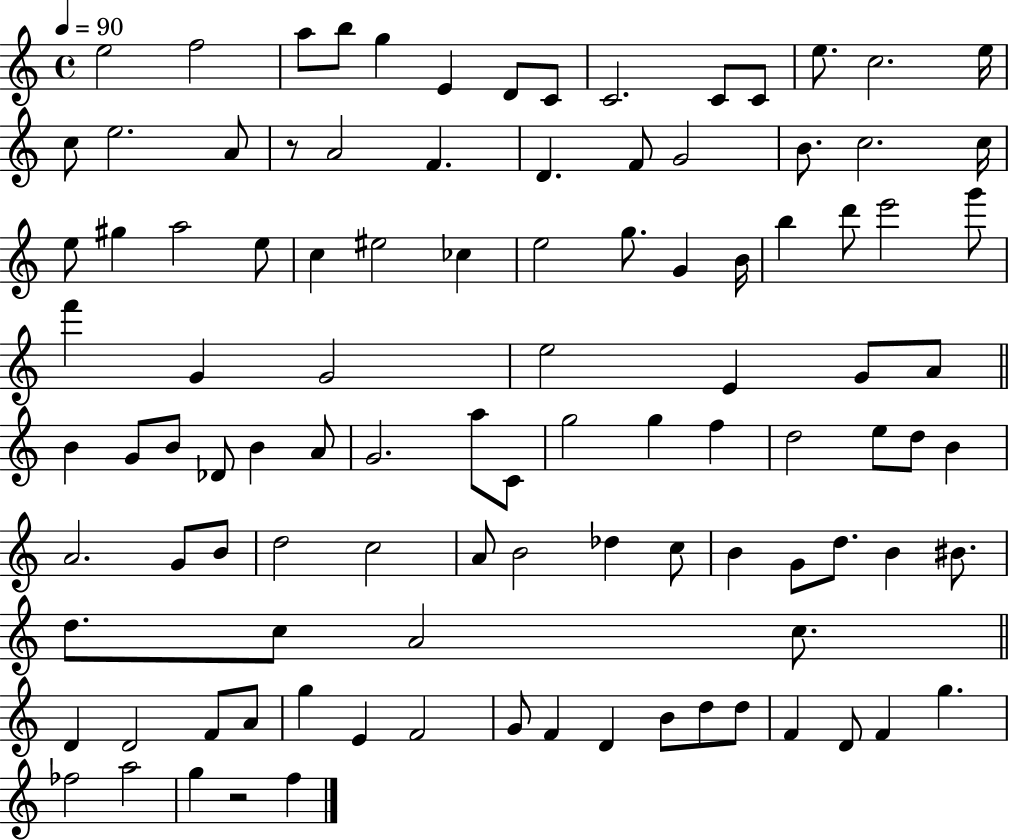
{
  \clef treble
  \time 4/4
  \defaultTimeSignature
  \key c \major
  \tempo 4 = 90
  e''2 f''2 | a''8 b''8 g''4 e'4 d'8 c'8 | c'2. c'8 c'8 | e''8. c''2. e''16 | \break c''8 e''2. a'8 | r8 a'2 f'4. | d'4. f'8 g'2 | b'8. c''2. c''16 | \break e''8 gis''4 a''2 e''8 | c''4 eis''2 ces''4 | e''2 g''8. g'4 b'16 | b''4 d'''8 e'''2 g'''8 | \break f'''4 g'4 g'2 | e''2 e'4 g'8 a'8 | \bar "||" \break \key c \major b'4 g'8 b'8 des'8 b'4 a'8 | g'2. a''8 c'8 | g''2 g''4 f''4 | d''2 e''8 d''8 b'4 | \break a'2. g'8 b'8 | d''2 c''2 | a'8 b'2 des''4 c''8 | b'4 g'8 d''8. b'4 bis'8. | \break d''8. c''8 a'2 c''8. | \bar "||" \break \key c \major d'4 d'2 f'8 a'8 | g''4 e'4 f'2 | g'8 f'4 d'4 b'8 d''8 d''8 | f'4 d'8 f'4 g''4. | \break fes''2 a''2 | g''4 r2 f''4 | \bar "|."
}